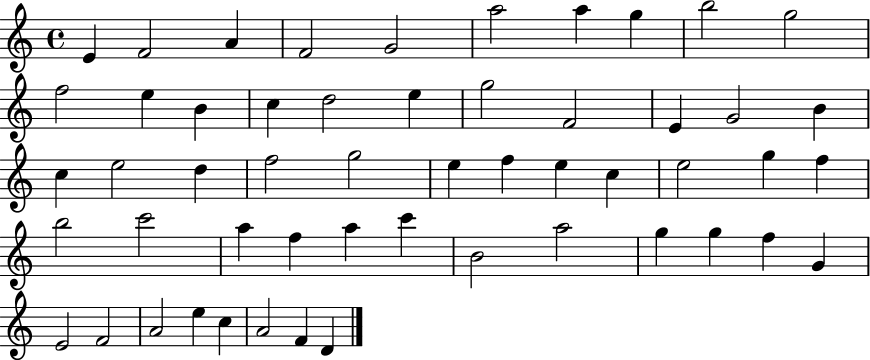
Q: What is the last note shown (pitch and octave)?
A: D4